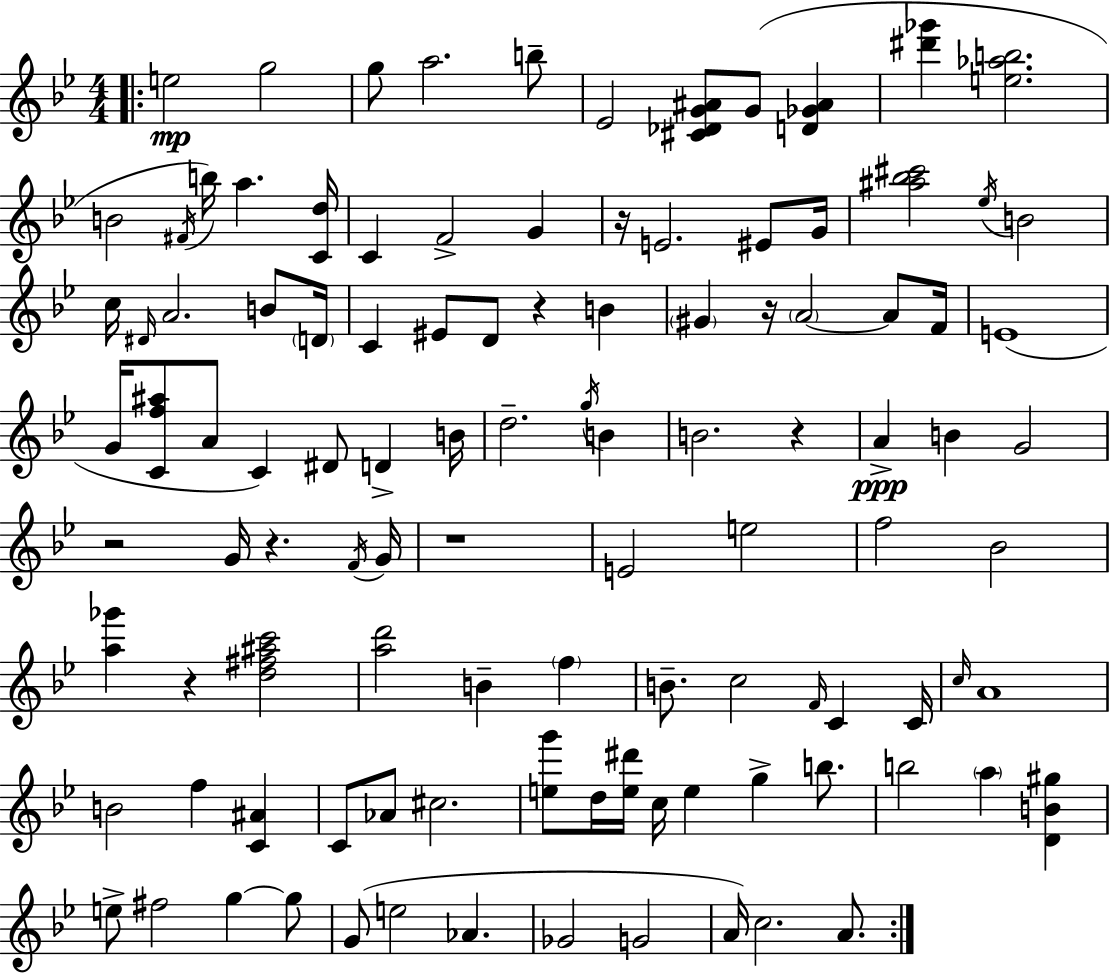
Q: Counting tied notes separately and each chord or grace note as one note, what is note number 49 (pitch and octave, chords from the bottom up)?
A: B4